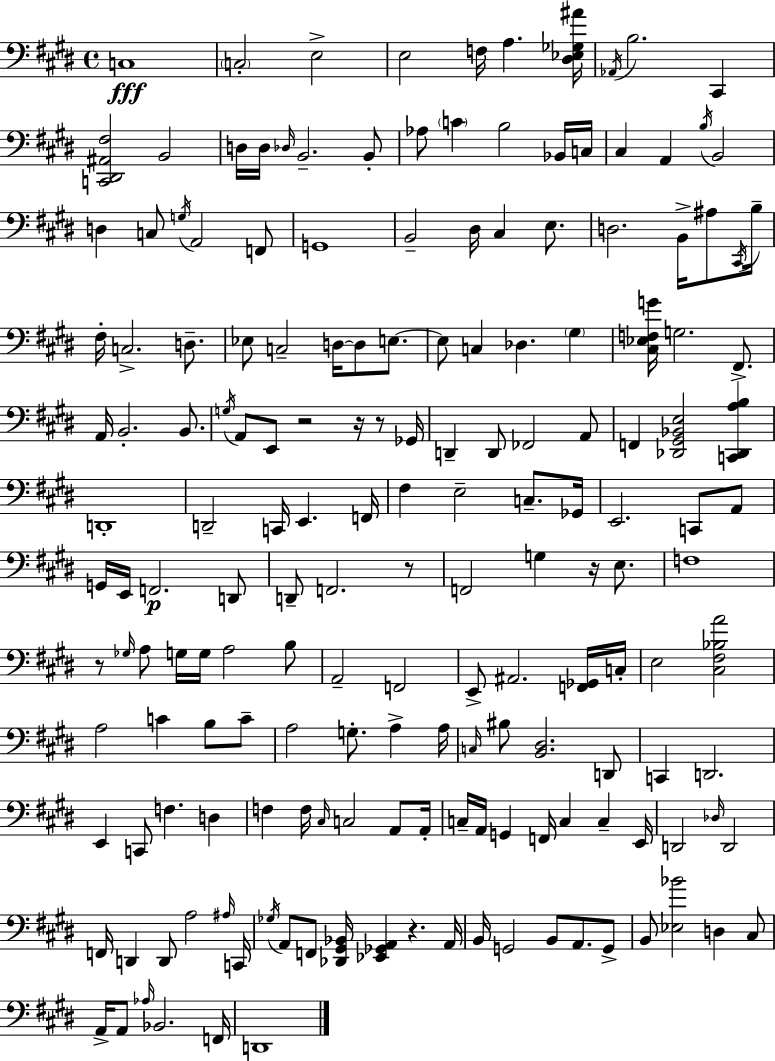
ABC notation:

X:1
T:
M:C
L:1/8
K:E clef=bass
!fff!=C,8 | .=C,4 !accent!E,4 | E,4 =F,/2 A,3 [D,_E,_G,^A]/2 | {/_A,,/2} B,6 C,,2 |
[=C,,D,,^A,,F,]4 B,,4 | =D,/2 =D,/2 {_D,/2} !tenuto!B,,6 .B,, | _A, =C2 B,4 _B,,/2 =C,/2 | C,2 A,,2 {/B,/2} B,,4 |
=D,2 =C, {/=G,/2} A,,4 =F,, | =G,,8 | !tenuto!B,,4 D,/2 C,2 E,3/2 | =D,6 !accent!B,,/2 ^A, {/C,,/2} !tenuto!B,/2 |
.F,/2 !accent!=C,6 !tenuto!=D,3/2 | _E, !tenuto!=C,4 =D,/2- =D, =E,3/2- | E, =C,2 _D,3 G,2 | [C,_E,=F,=G]/2 =G,6 !accent!^F,,3/2 |
A,,/2 .B,,6 B,,3/2 | {/=G,/2} A,, E,, z4 z/2 z _G,,/2 | !tenuto!=D,,2 =D,, _F,,4 A,, | =F,,2 [_D,,G,,_B,,E,]4 [=C,,_D,,A,=B,]2 |
.=D,,8 | !tenuto!=D,,4 =C,,/2 E,,3 =F,,/2 | F,2 !tenuto!E,4 !tenuto!=C,3/2 _G,,/2 | E,,6 =C,, A,, |
=G,,/2 E,,/2 !p!=F,,6 =D,, | !tenuto!=D,, =F,,6 z | =F,,4 =G,2 z/2 E,3/2 | =F,8 |
z {_G,/2} A, =G,/2 =G,/2 A,4 B, | !tenuto!A,,4 =F,,4 | !accent!E,, ^A,,6 [=F,,_G,,]/2 .=C,/2 | E,4 [C,F,_B,A]4 |
A,4 =C2 B, !tenuto!=C | A,4 .=G,3/2 !accent!A,2 A,/2 | {=C,/2} ^B, [=B,,D,]6 =D,, | =C,,2 =D,,6 |
E,,2 =C,, =F,3 =D,2 | =F,2 =F,/2 {C,/2} =C,4 A,, .A,,/2 | !tenuto!=C,/2 A,,/2 =G,,2 =F,,/2 =C,2 !tenuto!=C,2 E,,/2 | =D,,4 {_D,/2} =D,,4 |
=F,,/2 =D,,2 =D,, A,4 {^A,/2} =C,,/2 | {/_G,/2} A,, =F,, [_D,,^G,,_B,,]/2 [_E,,_G,,A,,]2 z3 A,,/2 | B,,/2 =G,,4 B,, A,,3/2 !accent!=G,, | B,, [_E,_B]4 =D,2 C, |
!accent!A,,/2 A,, {_A,/2} _B,,6 =F,,/2 | =D,,8 |]